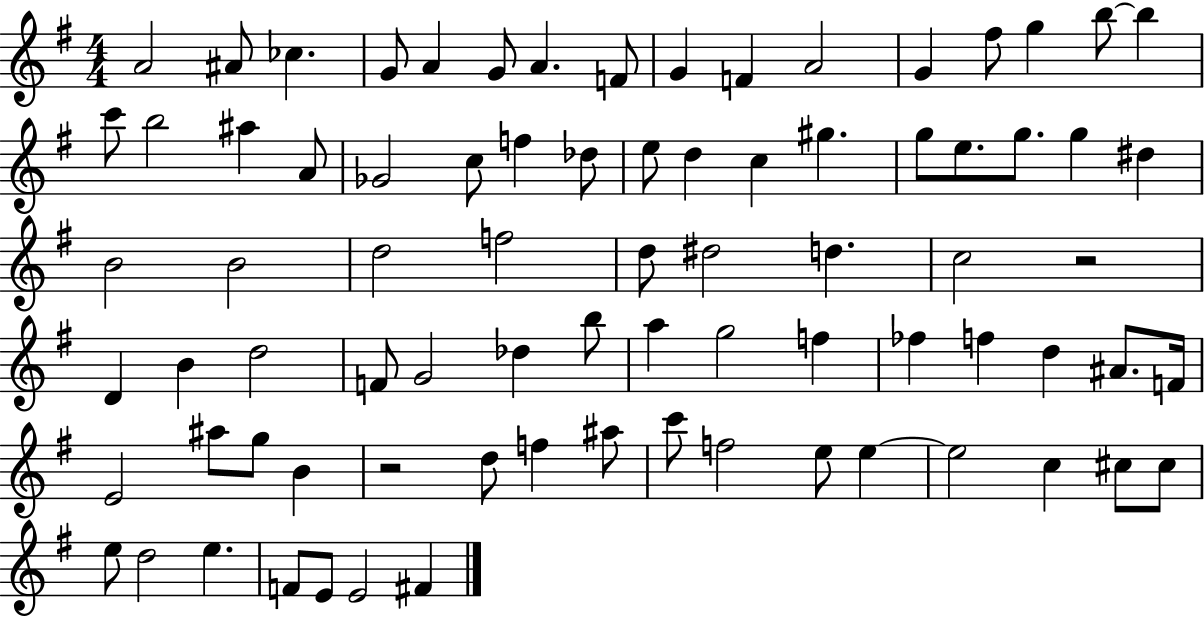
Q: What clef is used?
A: treble